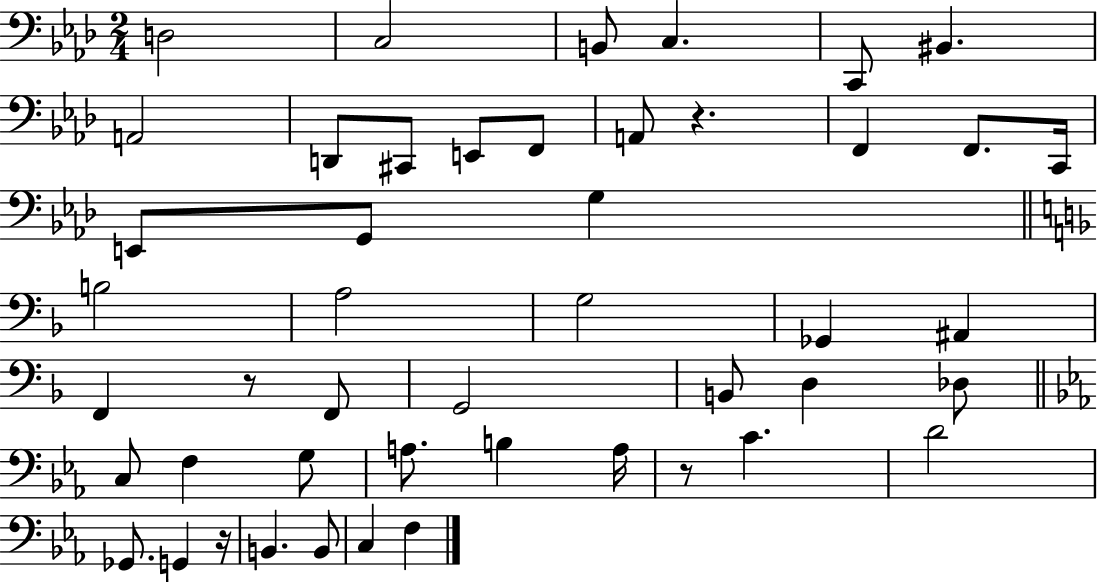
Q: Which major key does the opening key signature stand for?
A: Ab major